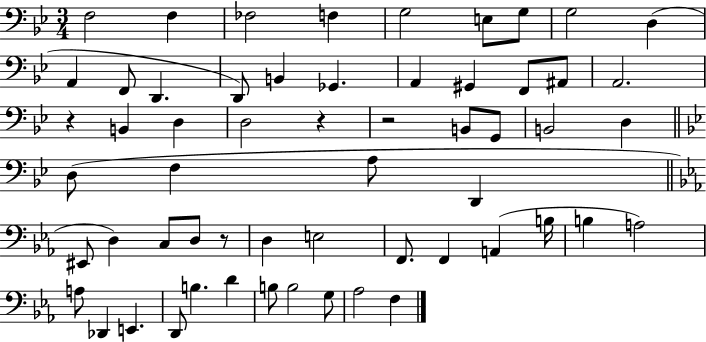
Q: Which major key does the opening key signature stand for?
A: Bb major